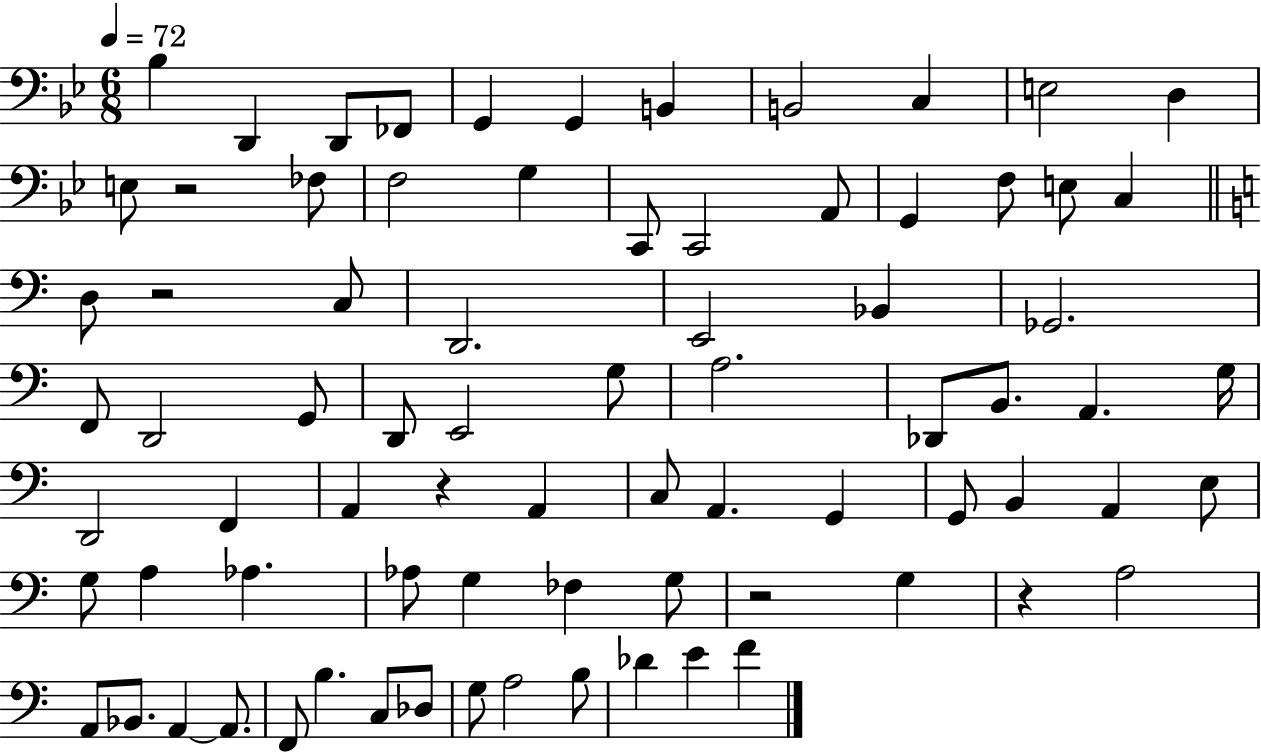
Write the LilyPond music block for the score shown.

{
  \clef bass
  \numericTimeSignature
  \time 6/8
  \key bes \major
  \tempo 4 = 72
  bes4 d,4 d,8 fes,8 | g,4 g,4 b,4 | b,2 c4 | e2 d4 | \break e8 r2 fes8 | f2 g4 | c,8 c,2 a,8 | g,4 f8 e8 c4 | \break \bar "||" \break \key a \minor d8 r2 c8 | d,2. | e,2 bes,4 | ges,2. | \break f,8 d,2 g,8 | d,8 e,2 g8 | a2. | des,8 b,8. a,4. g16 | \break d,2 f,4 | a,4 r4 a,4 | c8 a,4. g,4 | g,8 b,4 a,4 e8 | \break g8 a4 aes4. | aes8 g4 fes4 g8 | r2 g4 | r4 a2 | \break a,8 bes,8. a,4~ a,8. | f,8 b4. c8 des8 | g8 a2 b8 | des'4 e'4 f'4 | \break \bar "|."
}